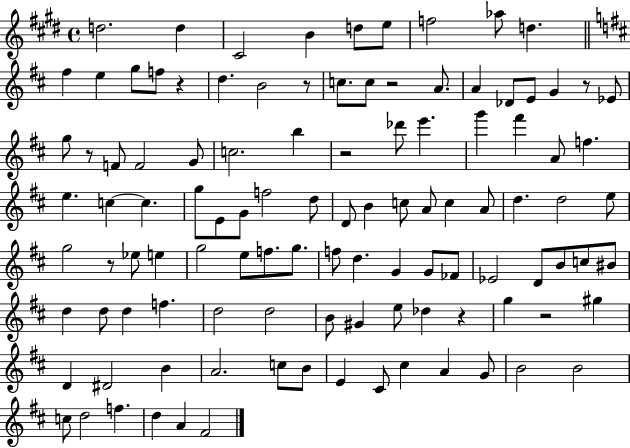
X:1
T:
M:C
L:1/8
K:E
=d6 =d2 | C4 B2 =d e | =f4 _a =d3 ||
K:D
f2 e2 g =f z2 | d3 B4 z | =c3/2 =c z4 A3/2 | A2 _D E G2 z _E |
g z =F =F4 G | =c6 b2 | z4 _d' e'3 | g'2 f'2 A =f3 |
e3 =c2- =c3 | g E G =f4 d | D B2 =c A =c2 A | d3 d4 e |
g4 z _e =e2 | g4 e =f3/2 g3/2 | =f d3 G2 G _F | _E4 D B =c ^B |
d2 d d2 =f3 | d4 d4 | B ^G2 e _d2 z2 | g2 z4 ^g2 |
D2 ^D4 B2 | A6 =c B | E2 C c2 A2 G | B4 B4 |
=c d4 =f3 | d2 A2 F4 |]